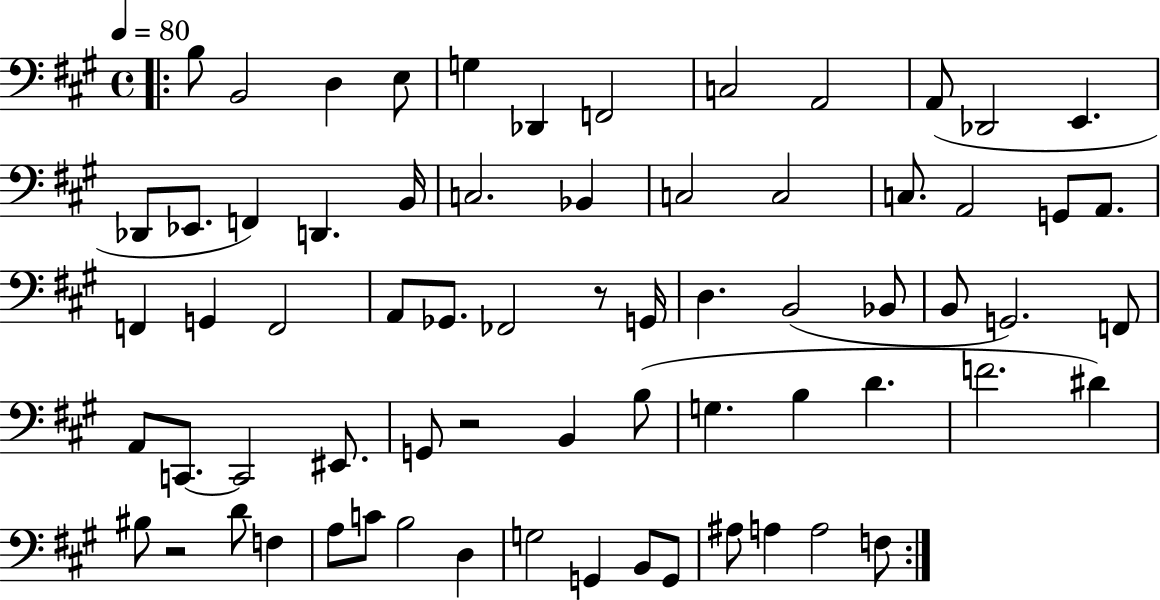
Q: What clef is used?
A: bass